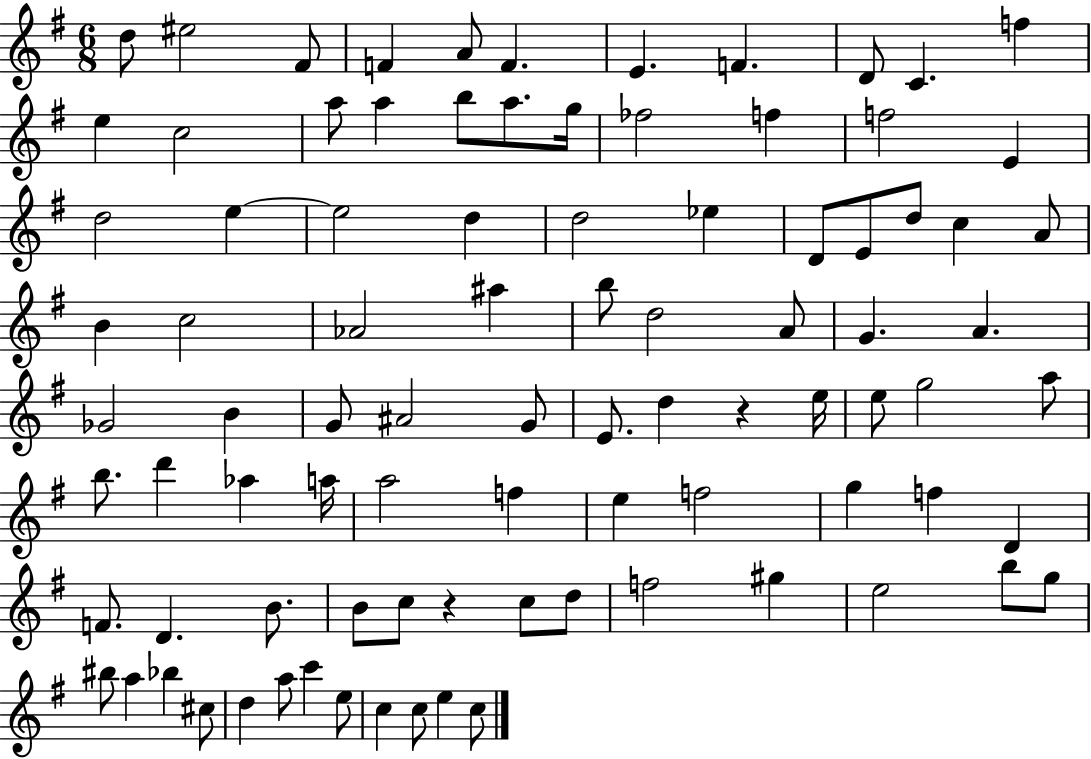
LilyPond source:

{
  \clef treble
  \numericTimeSignature
  \time 6/8
  \key g \major
  d''8 eis''2 fis'8 | f'4 a'8 f'4. | e'4. f'4. | d'8 c'4. f''4 | \break e''4 c''2 | a''8 a''4 b''8 a''8. g''16 | fes''2 f''4 | f''2 e'4 | \break d''2 e''4~ | e''2 d''4 | d''2 ees''4 | d'8 e'8 d''8 c''4 a'8 | \break b'4 c''2 | aes'2 ais''4 | b''8 d''2 a'8 | g'4. a'4. | \break ges'2 b'4 | g'8 ais'2 g'8 | e'8. d''4 r4 e''16 | e''8 g''2 a''8 | \break b''8. d'''4 aes''4 a''16 | a''2 f''4 | e''4 f''2 | g''4 f''4 d'4 | \break f'8. d'4. b'8. | b'8 c''8 r4 c''8 d''8 | f''2 gis''4 | e''2 b''8 g''8 | \break bis''8 a''4 bes''4 cis''8 | d''4 a''8 c'''4 e''8 | c''4 c''8 e''4 c''8 | \bar "|."
}